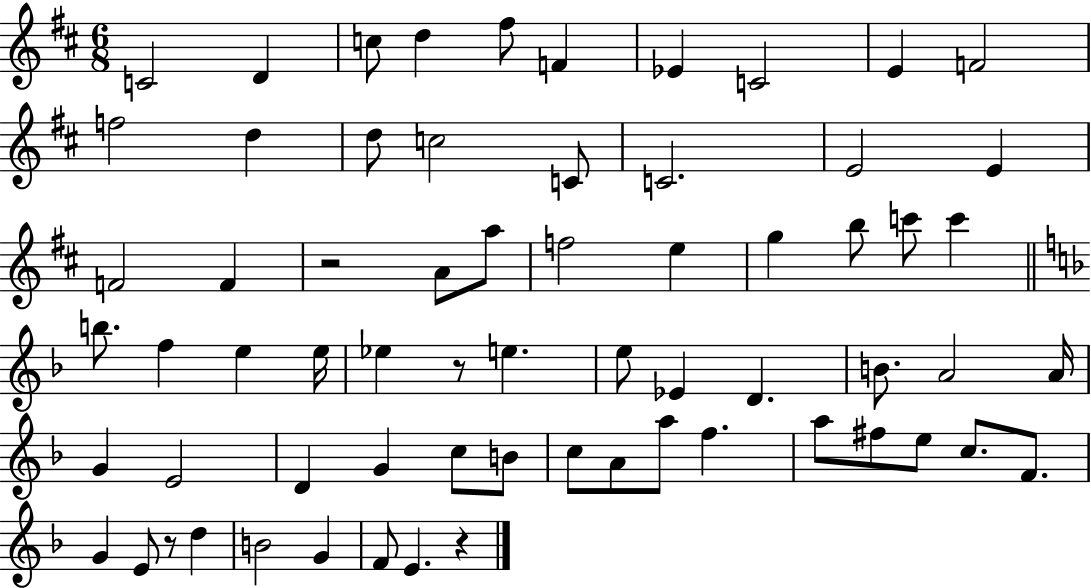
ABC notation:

X:1
T:
M:6/8
L:1/8
K:D
=C4 D2 | =c d2 f =F2 | _E2 =C4 | E2 =F4 |
=f4 d2 | d =c4 =C | =C6 | E4 E2 |
=F4 =F2 | z4 A a | =f4 e2 | g2 b =c' =c'2 ||
K:F
=b3/2 f2 e2 e/2 | _e2 z =e3 | e _E2 D3 | =B3/2 A4 A/2 |
G2 E4 | D2 G2 c =B | c A a f3 | a ^f e c3/2 =F3/2 |
G2 E z d2 | =B4 G2 | F E3 z2 |]